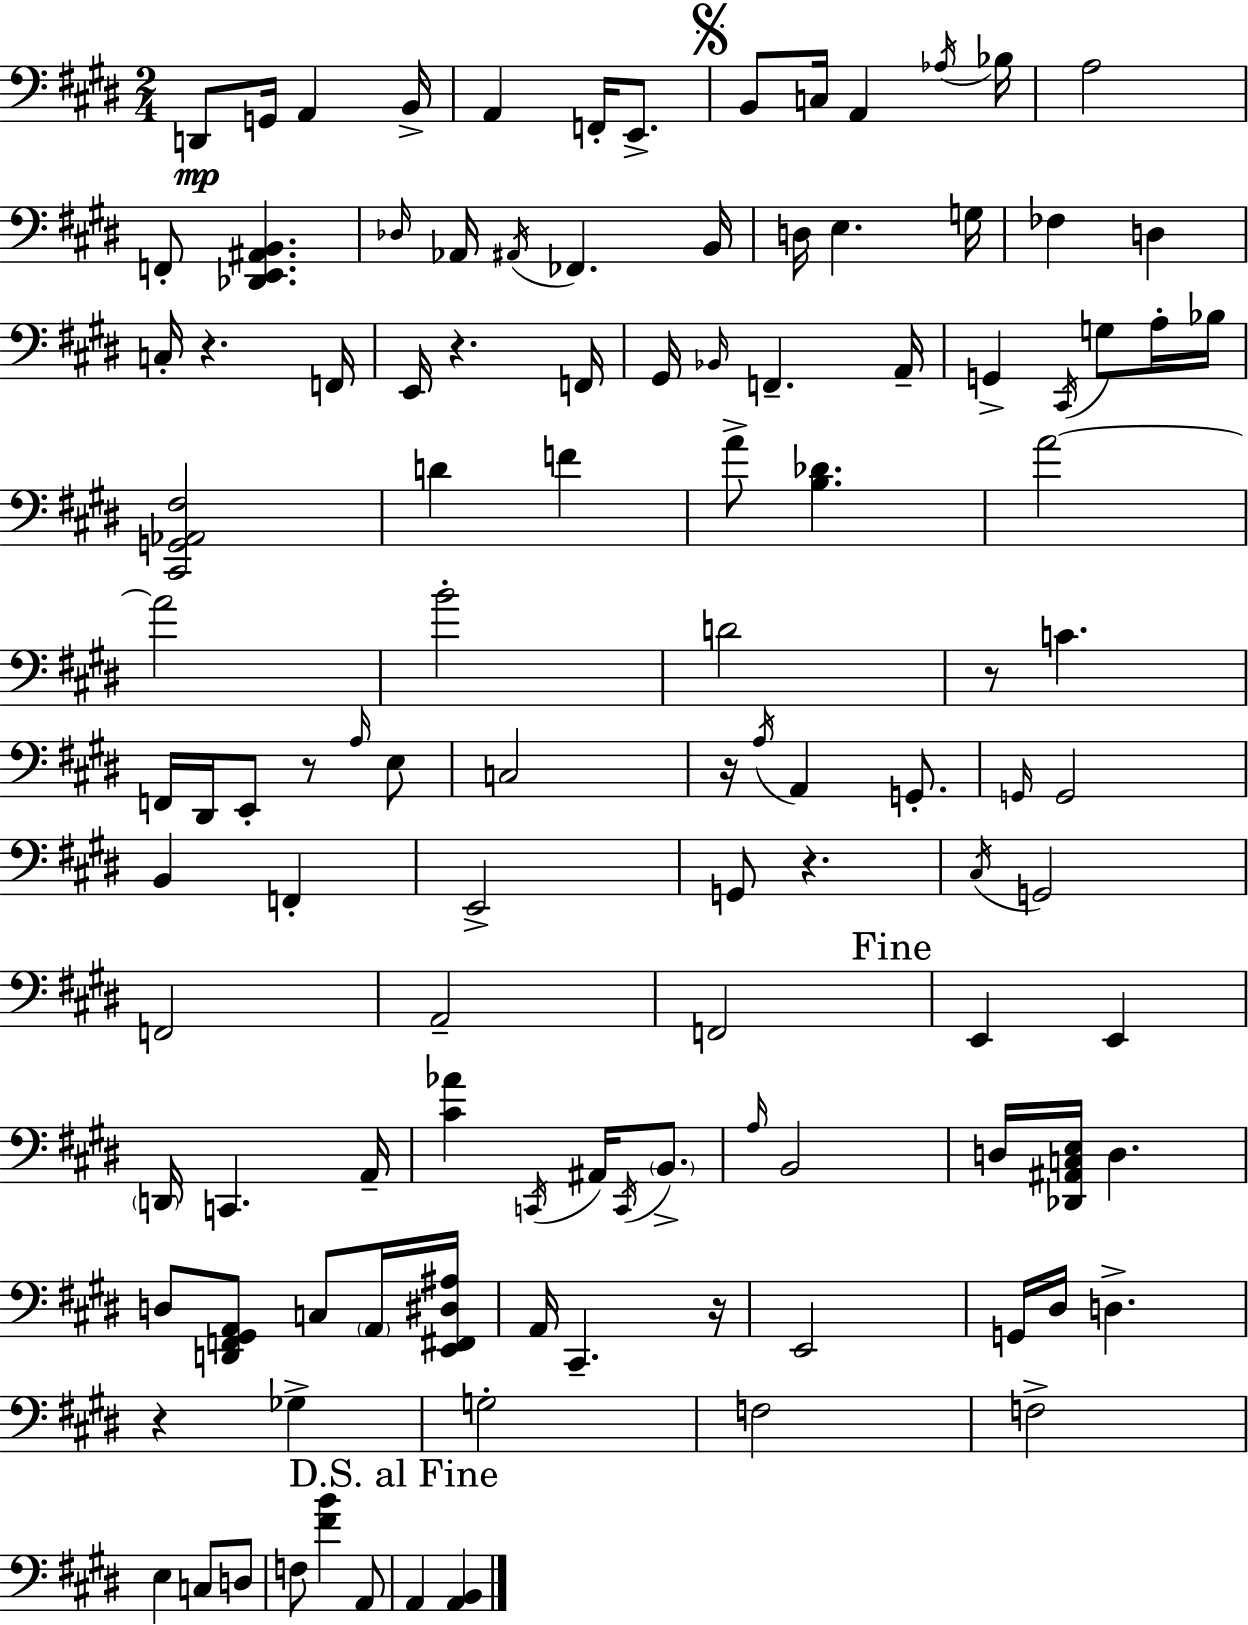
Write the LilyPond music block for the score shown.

{
  \clef bass
  \numericTimeSignature
  \time 2/4
  \key e \major
  d,8\mp g,16 a,4 b,16-> | a,4 f,16-. e,8.-> | \mark \markup { \musicglyph "scripts.segno" } b,8 c16 a,4 \acciaccatura { aes16 } bes16 | a2 | \break f,8-. <des, e, ais, b,>4. | \grace { des16 } aes,16 \acciaccatura { ais,16 } fes,4. b,16 | d16 e4. g16 | fes4 d4 | \break c16-. r4. f,16 | e,16 r4. f,16 | gis,16 \grace { bes,16 } f,4.-- a,16-- | g,4-> \acciaccatura { cis,16 } g8 a16-. bes16 | \break <cis, g, aes, fis>2 | d'4 f'4 | a'8-> <b des'>4. | a'2~ | \break a'2 | b'2-. | d'2 | r8 c'4. | \break f,16 dis,16 e,8-. r8 \grace { a16 } e8 | c2 | r16 \acciaccatura { a16 } a,4 g,8.-. | \grace { g,16 } g,2 | \break b,4 f,4-. | e,2-> | g,8 r4. | \acciaccatura { cis16 } g,2 | \break f,2 | a,2-- | f,2 | \once \override Score.RehearsalMark.break-visibility = #begin-of-line-invisible \once \override Score.RehearsalMark.self-alignment-X = #RIGHT \mark "Fine" e,4 e,4 | \break \parenthesize d,16 c,4. a,16-- | <cis' aes'>4 \acciaccatura { c,16 } ais,16 \acciaccatura { c,16 } \parenthesize b,8.-> | \grace { a16 } b,2 | d16 <des, ais, c e>16 d4. | \break d8 <d, f, gis, a,>8 c8 \parenthesize a,16 <e, fis, dis ais>16 | a,16 cis,4.-- r16 | e,2 | g,16 dis16 d4.-> | \break r4 ges4-> | g2-. | f2 | f2-> | \break e4 c8 d8 | f8 <fis' b'>4 a,8 | a,4 <a, b,>4 | \once \override Score.RehearsalMark.break-visibility = #begin-of-line-invisible \once \override Score.RehearsalMark.self-alignment-X = #RIGHT \mark "D.S. al Fine" \bar "|."
}